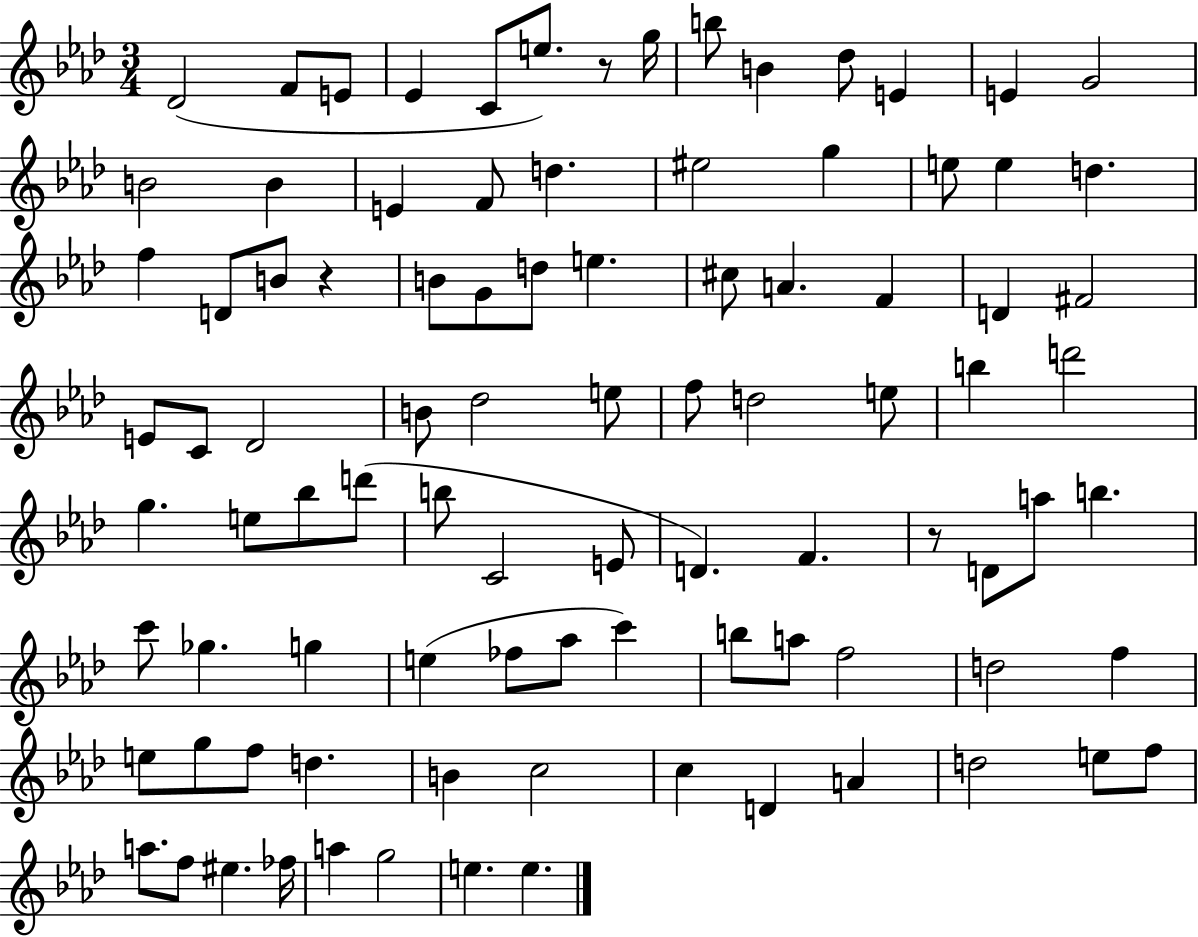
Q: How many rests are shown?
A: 3